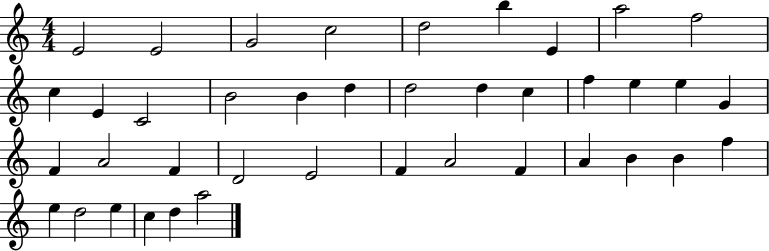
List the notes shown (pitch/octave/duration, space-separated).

E4/h E4/h G4/h C5/h D5/h B5/q E4/q A5/h F5/h C5/q E4/q C4/h B4/h B4/q D5/q D5/h D5/q C5/q F5/q E5/q E5/q G4/q F4/q A4/h F4/q D4/h E4/h F4/q A4/h F4/q A4/q B4/q B4/q F5/q E5/q D5/h E5/q C5/q D5/q A5/h